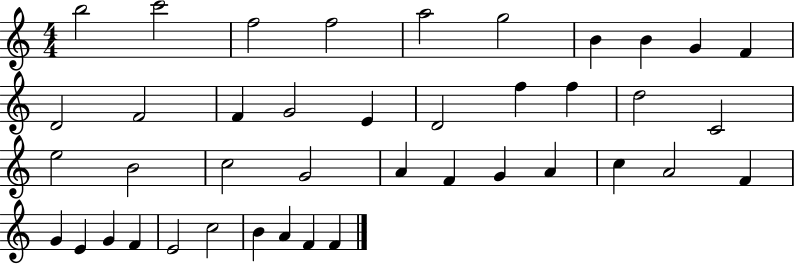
{
  \clef treble
  \numericTimeSignature
  \time 4/4
  \key c \major
  b''2 c'''2 | f''2 f''2 | a''2 g''2 | b'4 b'4 g'4 f'4 | \break d'2 f'2 | f'4 g'2 e'4 | d'2 f''4 f''4 | d''2 c'2 | \break e''2 b'2 | c''2 g'2 | a'4 f'4 g'4 a'4 | c''4 a'2 f'4 | \break g'4 e'4 g'4 f'4 | e'2 c''2 | b'4 a'4 f'4 f'4 | \bar "|."
}